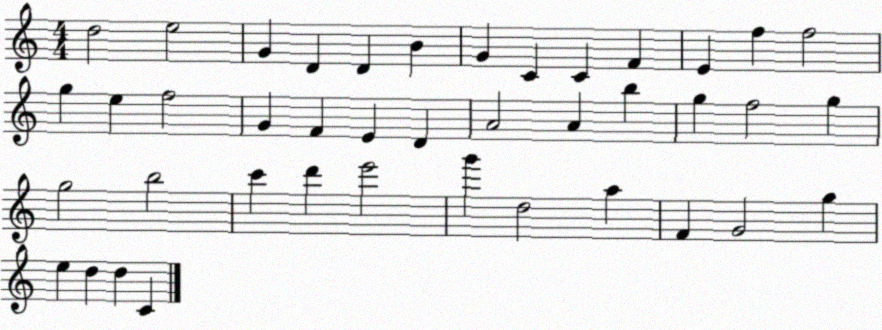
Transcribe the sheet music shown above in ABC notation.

X:1
T:
M:4/4
L:1/8
K:C
d4 e4 | G2 D2 D2 B2 | G2 C2 C2 F2 | E2 f2 f4 |
g2 e2 f4 | G2 F2 E2 D2 | A4 A2 b2 | g2 f4 g2 |
g4 b4 | c'2 d'2 e'4 | g'2 d4 a2 | F2 G4 g2 |
e2 d2 d2 C2 |]